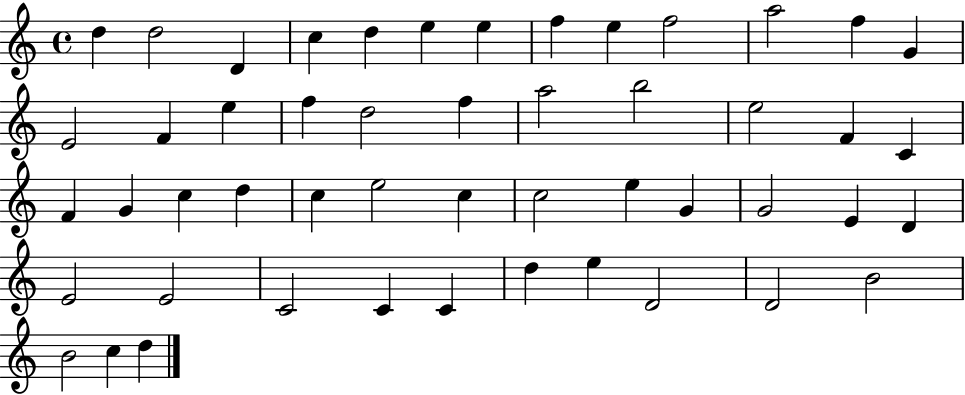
D5/q D5/h D4/q C5/q D5/q E5/q E5/q F5/q E5/q F5/h A5/h F5/q G4/q E4/h F4/q E5/q F5/q D5/h F5/q A5/h B5/h E5/h F4/q C4/q F4/q G4/q C5/q D5/q C5/q E5/h C5/q C5/h E5/q G4/q G4/h E4/q D4/q E4/h E4/h C4/h C4/q C4/q D5/q E5/q D4/h D4/h B4/h B4/h C5/q D5/q